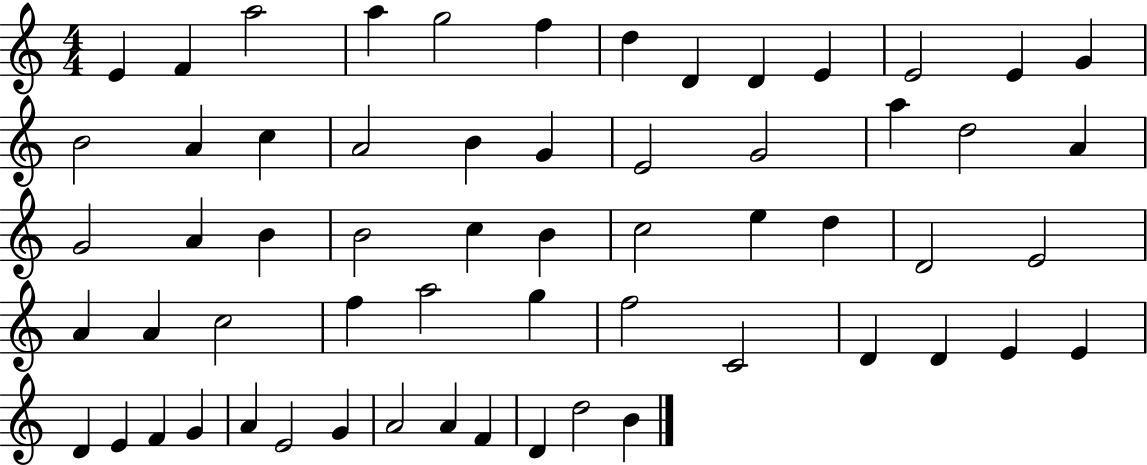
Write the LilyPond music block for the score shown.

{
  \clef treble
  \numericTimeSignature
  \time 4/4
  \key c \major
  e'4 f'4 a''2 | a''4 g''2 f''4 | d''4 d'4 d'4 e'4 | e'2 e'4 g'4 | \break b'2 a'4 c''4 | a'2 b'4 g'4 | e'2 g'2 | a''4 d''2 a'4 | \break g'2 a'4 b'4 | b'2 c''4 b'4 | c''2 e''4 d''4 | d'2 e'2 | \break a'4 a'4 c''2 | f''4 a''2 g''4 | f''2 c'2 | d'4 d'4 e'4 e'4 | \break d'4 e'4 f'4 g'4 | a'4 e'2 g'4 | a'2 a'4 f'4 | d'4 d''2 b'4 | \break \bar "|."
}